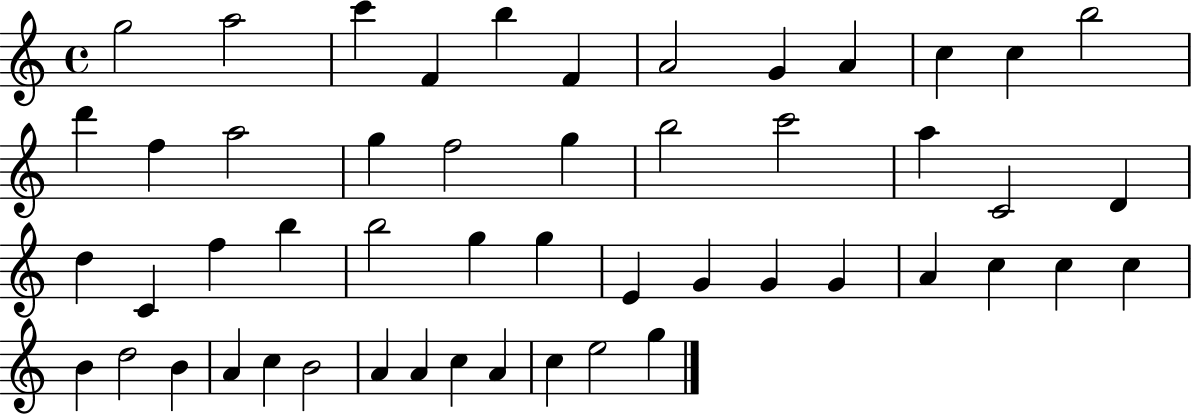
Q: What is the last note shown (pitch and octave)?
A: G5